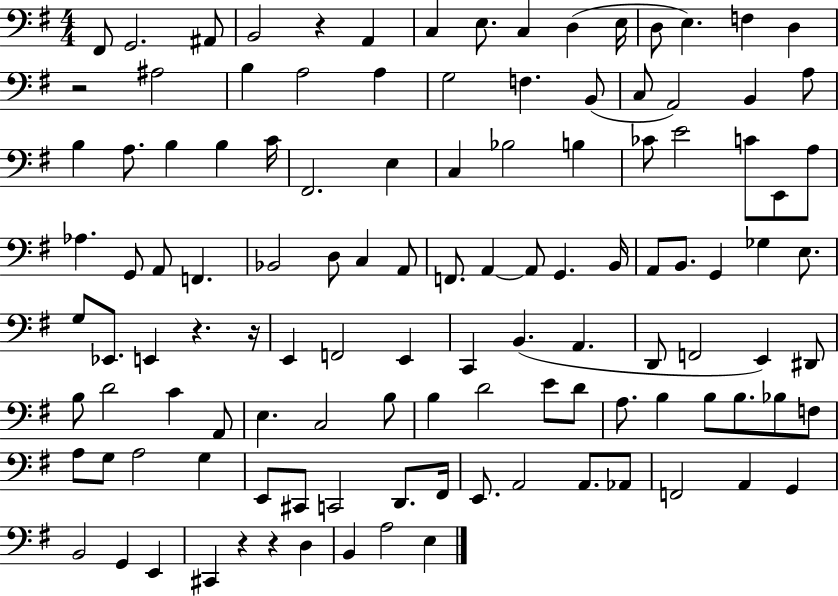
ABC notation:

X:1
T:
M:4/4
L:1/8
K:G clef=bass
F,, G,,6 ^A,, | B,,4 z2 A,,2 | C,2 E,3/2 C,2 (D,2 E,/2 | D, E,3) =F,2 D,2 |
z4 ^A,4 | B,2 A,4 A,2 | G,4 =F,3 (B,, | C, A,,4) B,,2 A, |
B,2 A,3/2 B,2 B,2 C/2 | F,,6 E,2 | C,2 _B,4 =B,2 | _C E4 =C E,, A, |
_A,3 G,, =A,, =F,,3 | _B,,4 D, C,2 A,, | =F,,3/2 A,,2- A,, G,,3 B,,/2 | A,, B,,3/2 G,,2 _G,2 E,3/2 |
G, _E,,3/2 =E,,2 z3 z/2 | E,,2 =F,,4 E,,2 | C,,2 (B,,3 A,,3 | D,, =F,,4 E,,2) ^D,, |
B, D4 C2 A,, | E,3 C,4 B, | B,2 D4 E D | A,3/2 B,2 B, B,3/2 _B, =F, |
A, G, A,4 G,2 | E,, ^C,, =C,,4 D,,3/2 F,,/2 | E,,3/2 A,,4 A,,3/2 _A,, | =F,,4 A,,2 G,,2 |
B,,4 G,,2 E,,2 | ^C,,2 z2 z2 D,2 | B,,2 A,4 E,2 |]